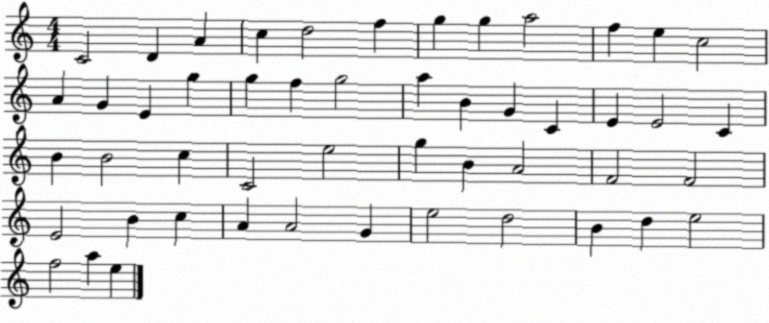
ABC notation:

X:1
T:
M:4/4
L:1/8
K:C
C4 D2 A2 | c2 d4 f2 | g2 g2 a4 | f2 e2 c4 |
A2 G2 E2 g2 | g2 f2 g4 | a2 B2 G2 C2 | E2 E4 C2 |
B2 B4 c2 | C4 e4 | g2 B2 A4 | F4 F4 |
E4 B2 c2 | A2 A4 G2 | e4 d4 | B2 d2 e4 |
f4 a2 e2 |]